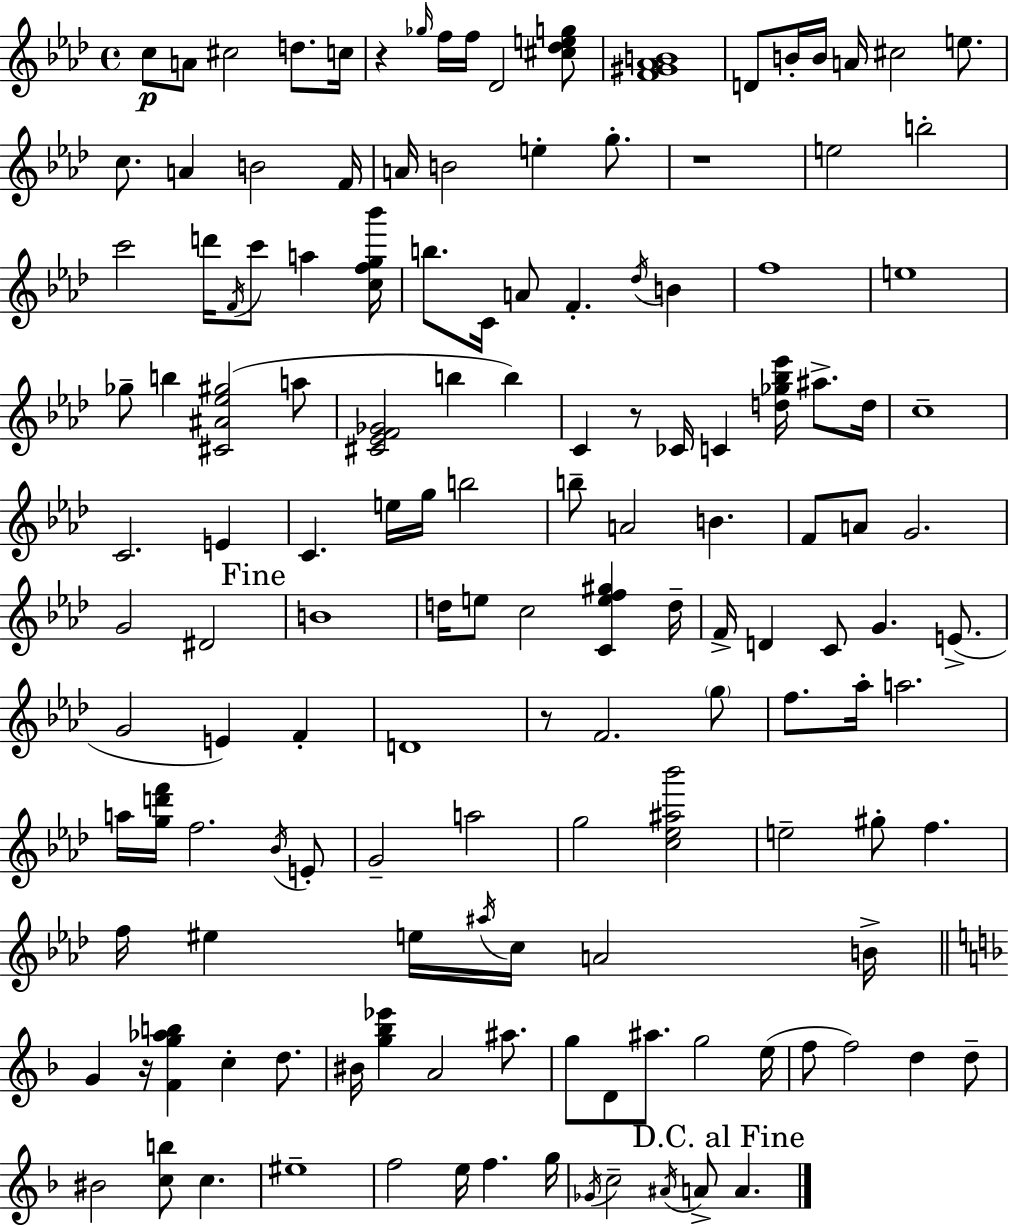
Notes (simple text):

C5/e A4/e C#5/h D5/e. C5/s R/q {Gb5/s} F5/s F5/s Db4/h [C#5,Db5,E5,G5]/e [F4,G#4,Ab4,B4]/w D4/e B4/s B4/s A4/s C#5/h E5/e. C5/e. A4/q B4/h F4/s A4/s B4/h E5/q G5/e. R/w E5/h B5/h C6/h D6/s {F4/s} C6/e A5/q [C5,F5,G5,Bb6]/s B5/e. C4/s A4/e F4/q. {Db5/s} B4/q F5/w E5/w Gb5/e B5/q [C#4,A#4,Eb5,G#5]/h A5/e [C#4,Eb4,F4,Gb4]/h B5/q B5/q C4/q R/e Cb4/s C4/q [D5,Gb5,Bb5,Eb6]/s A#5/e. D5/s C5/w C4/h. E4/q C4/q. E5/s G5/s B5/h B5/e A4/h B4/q. F4/e A4/e G4/h. G4/h D#4/h B4/w D5/s E5/e C5/h [C4,E5,F5,G#5]/q D5/s F4/s D4/q C4/e G4/q. E4/e. G4/h E4/q F4/q D4/w R/e F4/h. G5/e F5/e. Ab5/s A5/h. A5/s [G5,D6,F6]/s F5/h. {Bb4/s} E4/e G4/h A5/h G5/h [C5,Eb5,A#5,Bb6]/h E5/h G#5/e F5/q. F5/s E#5/q E5/s {A#5/s} C5/s A4/h B4/s G4/q R/s [F4,G5,Ab5,B5]/q C5/q D5/e. B#4/s [G5,Bb5,Eb6]/q A4/h A#5/e. G5/e D4/e A#5/e. G5/h E5/s F5/e F5/h D5/q D5/e B#4/h [C5,B5]/e C5/q. E#5/w F5/h E5/s F5/q. G5/s {Gb4/s} C5/h {A#4/s} A4/e A4/q.